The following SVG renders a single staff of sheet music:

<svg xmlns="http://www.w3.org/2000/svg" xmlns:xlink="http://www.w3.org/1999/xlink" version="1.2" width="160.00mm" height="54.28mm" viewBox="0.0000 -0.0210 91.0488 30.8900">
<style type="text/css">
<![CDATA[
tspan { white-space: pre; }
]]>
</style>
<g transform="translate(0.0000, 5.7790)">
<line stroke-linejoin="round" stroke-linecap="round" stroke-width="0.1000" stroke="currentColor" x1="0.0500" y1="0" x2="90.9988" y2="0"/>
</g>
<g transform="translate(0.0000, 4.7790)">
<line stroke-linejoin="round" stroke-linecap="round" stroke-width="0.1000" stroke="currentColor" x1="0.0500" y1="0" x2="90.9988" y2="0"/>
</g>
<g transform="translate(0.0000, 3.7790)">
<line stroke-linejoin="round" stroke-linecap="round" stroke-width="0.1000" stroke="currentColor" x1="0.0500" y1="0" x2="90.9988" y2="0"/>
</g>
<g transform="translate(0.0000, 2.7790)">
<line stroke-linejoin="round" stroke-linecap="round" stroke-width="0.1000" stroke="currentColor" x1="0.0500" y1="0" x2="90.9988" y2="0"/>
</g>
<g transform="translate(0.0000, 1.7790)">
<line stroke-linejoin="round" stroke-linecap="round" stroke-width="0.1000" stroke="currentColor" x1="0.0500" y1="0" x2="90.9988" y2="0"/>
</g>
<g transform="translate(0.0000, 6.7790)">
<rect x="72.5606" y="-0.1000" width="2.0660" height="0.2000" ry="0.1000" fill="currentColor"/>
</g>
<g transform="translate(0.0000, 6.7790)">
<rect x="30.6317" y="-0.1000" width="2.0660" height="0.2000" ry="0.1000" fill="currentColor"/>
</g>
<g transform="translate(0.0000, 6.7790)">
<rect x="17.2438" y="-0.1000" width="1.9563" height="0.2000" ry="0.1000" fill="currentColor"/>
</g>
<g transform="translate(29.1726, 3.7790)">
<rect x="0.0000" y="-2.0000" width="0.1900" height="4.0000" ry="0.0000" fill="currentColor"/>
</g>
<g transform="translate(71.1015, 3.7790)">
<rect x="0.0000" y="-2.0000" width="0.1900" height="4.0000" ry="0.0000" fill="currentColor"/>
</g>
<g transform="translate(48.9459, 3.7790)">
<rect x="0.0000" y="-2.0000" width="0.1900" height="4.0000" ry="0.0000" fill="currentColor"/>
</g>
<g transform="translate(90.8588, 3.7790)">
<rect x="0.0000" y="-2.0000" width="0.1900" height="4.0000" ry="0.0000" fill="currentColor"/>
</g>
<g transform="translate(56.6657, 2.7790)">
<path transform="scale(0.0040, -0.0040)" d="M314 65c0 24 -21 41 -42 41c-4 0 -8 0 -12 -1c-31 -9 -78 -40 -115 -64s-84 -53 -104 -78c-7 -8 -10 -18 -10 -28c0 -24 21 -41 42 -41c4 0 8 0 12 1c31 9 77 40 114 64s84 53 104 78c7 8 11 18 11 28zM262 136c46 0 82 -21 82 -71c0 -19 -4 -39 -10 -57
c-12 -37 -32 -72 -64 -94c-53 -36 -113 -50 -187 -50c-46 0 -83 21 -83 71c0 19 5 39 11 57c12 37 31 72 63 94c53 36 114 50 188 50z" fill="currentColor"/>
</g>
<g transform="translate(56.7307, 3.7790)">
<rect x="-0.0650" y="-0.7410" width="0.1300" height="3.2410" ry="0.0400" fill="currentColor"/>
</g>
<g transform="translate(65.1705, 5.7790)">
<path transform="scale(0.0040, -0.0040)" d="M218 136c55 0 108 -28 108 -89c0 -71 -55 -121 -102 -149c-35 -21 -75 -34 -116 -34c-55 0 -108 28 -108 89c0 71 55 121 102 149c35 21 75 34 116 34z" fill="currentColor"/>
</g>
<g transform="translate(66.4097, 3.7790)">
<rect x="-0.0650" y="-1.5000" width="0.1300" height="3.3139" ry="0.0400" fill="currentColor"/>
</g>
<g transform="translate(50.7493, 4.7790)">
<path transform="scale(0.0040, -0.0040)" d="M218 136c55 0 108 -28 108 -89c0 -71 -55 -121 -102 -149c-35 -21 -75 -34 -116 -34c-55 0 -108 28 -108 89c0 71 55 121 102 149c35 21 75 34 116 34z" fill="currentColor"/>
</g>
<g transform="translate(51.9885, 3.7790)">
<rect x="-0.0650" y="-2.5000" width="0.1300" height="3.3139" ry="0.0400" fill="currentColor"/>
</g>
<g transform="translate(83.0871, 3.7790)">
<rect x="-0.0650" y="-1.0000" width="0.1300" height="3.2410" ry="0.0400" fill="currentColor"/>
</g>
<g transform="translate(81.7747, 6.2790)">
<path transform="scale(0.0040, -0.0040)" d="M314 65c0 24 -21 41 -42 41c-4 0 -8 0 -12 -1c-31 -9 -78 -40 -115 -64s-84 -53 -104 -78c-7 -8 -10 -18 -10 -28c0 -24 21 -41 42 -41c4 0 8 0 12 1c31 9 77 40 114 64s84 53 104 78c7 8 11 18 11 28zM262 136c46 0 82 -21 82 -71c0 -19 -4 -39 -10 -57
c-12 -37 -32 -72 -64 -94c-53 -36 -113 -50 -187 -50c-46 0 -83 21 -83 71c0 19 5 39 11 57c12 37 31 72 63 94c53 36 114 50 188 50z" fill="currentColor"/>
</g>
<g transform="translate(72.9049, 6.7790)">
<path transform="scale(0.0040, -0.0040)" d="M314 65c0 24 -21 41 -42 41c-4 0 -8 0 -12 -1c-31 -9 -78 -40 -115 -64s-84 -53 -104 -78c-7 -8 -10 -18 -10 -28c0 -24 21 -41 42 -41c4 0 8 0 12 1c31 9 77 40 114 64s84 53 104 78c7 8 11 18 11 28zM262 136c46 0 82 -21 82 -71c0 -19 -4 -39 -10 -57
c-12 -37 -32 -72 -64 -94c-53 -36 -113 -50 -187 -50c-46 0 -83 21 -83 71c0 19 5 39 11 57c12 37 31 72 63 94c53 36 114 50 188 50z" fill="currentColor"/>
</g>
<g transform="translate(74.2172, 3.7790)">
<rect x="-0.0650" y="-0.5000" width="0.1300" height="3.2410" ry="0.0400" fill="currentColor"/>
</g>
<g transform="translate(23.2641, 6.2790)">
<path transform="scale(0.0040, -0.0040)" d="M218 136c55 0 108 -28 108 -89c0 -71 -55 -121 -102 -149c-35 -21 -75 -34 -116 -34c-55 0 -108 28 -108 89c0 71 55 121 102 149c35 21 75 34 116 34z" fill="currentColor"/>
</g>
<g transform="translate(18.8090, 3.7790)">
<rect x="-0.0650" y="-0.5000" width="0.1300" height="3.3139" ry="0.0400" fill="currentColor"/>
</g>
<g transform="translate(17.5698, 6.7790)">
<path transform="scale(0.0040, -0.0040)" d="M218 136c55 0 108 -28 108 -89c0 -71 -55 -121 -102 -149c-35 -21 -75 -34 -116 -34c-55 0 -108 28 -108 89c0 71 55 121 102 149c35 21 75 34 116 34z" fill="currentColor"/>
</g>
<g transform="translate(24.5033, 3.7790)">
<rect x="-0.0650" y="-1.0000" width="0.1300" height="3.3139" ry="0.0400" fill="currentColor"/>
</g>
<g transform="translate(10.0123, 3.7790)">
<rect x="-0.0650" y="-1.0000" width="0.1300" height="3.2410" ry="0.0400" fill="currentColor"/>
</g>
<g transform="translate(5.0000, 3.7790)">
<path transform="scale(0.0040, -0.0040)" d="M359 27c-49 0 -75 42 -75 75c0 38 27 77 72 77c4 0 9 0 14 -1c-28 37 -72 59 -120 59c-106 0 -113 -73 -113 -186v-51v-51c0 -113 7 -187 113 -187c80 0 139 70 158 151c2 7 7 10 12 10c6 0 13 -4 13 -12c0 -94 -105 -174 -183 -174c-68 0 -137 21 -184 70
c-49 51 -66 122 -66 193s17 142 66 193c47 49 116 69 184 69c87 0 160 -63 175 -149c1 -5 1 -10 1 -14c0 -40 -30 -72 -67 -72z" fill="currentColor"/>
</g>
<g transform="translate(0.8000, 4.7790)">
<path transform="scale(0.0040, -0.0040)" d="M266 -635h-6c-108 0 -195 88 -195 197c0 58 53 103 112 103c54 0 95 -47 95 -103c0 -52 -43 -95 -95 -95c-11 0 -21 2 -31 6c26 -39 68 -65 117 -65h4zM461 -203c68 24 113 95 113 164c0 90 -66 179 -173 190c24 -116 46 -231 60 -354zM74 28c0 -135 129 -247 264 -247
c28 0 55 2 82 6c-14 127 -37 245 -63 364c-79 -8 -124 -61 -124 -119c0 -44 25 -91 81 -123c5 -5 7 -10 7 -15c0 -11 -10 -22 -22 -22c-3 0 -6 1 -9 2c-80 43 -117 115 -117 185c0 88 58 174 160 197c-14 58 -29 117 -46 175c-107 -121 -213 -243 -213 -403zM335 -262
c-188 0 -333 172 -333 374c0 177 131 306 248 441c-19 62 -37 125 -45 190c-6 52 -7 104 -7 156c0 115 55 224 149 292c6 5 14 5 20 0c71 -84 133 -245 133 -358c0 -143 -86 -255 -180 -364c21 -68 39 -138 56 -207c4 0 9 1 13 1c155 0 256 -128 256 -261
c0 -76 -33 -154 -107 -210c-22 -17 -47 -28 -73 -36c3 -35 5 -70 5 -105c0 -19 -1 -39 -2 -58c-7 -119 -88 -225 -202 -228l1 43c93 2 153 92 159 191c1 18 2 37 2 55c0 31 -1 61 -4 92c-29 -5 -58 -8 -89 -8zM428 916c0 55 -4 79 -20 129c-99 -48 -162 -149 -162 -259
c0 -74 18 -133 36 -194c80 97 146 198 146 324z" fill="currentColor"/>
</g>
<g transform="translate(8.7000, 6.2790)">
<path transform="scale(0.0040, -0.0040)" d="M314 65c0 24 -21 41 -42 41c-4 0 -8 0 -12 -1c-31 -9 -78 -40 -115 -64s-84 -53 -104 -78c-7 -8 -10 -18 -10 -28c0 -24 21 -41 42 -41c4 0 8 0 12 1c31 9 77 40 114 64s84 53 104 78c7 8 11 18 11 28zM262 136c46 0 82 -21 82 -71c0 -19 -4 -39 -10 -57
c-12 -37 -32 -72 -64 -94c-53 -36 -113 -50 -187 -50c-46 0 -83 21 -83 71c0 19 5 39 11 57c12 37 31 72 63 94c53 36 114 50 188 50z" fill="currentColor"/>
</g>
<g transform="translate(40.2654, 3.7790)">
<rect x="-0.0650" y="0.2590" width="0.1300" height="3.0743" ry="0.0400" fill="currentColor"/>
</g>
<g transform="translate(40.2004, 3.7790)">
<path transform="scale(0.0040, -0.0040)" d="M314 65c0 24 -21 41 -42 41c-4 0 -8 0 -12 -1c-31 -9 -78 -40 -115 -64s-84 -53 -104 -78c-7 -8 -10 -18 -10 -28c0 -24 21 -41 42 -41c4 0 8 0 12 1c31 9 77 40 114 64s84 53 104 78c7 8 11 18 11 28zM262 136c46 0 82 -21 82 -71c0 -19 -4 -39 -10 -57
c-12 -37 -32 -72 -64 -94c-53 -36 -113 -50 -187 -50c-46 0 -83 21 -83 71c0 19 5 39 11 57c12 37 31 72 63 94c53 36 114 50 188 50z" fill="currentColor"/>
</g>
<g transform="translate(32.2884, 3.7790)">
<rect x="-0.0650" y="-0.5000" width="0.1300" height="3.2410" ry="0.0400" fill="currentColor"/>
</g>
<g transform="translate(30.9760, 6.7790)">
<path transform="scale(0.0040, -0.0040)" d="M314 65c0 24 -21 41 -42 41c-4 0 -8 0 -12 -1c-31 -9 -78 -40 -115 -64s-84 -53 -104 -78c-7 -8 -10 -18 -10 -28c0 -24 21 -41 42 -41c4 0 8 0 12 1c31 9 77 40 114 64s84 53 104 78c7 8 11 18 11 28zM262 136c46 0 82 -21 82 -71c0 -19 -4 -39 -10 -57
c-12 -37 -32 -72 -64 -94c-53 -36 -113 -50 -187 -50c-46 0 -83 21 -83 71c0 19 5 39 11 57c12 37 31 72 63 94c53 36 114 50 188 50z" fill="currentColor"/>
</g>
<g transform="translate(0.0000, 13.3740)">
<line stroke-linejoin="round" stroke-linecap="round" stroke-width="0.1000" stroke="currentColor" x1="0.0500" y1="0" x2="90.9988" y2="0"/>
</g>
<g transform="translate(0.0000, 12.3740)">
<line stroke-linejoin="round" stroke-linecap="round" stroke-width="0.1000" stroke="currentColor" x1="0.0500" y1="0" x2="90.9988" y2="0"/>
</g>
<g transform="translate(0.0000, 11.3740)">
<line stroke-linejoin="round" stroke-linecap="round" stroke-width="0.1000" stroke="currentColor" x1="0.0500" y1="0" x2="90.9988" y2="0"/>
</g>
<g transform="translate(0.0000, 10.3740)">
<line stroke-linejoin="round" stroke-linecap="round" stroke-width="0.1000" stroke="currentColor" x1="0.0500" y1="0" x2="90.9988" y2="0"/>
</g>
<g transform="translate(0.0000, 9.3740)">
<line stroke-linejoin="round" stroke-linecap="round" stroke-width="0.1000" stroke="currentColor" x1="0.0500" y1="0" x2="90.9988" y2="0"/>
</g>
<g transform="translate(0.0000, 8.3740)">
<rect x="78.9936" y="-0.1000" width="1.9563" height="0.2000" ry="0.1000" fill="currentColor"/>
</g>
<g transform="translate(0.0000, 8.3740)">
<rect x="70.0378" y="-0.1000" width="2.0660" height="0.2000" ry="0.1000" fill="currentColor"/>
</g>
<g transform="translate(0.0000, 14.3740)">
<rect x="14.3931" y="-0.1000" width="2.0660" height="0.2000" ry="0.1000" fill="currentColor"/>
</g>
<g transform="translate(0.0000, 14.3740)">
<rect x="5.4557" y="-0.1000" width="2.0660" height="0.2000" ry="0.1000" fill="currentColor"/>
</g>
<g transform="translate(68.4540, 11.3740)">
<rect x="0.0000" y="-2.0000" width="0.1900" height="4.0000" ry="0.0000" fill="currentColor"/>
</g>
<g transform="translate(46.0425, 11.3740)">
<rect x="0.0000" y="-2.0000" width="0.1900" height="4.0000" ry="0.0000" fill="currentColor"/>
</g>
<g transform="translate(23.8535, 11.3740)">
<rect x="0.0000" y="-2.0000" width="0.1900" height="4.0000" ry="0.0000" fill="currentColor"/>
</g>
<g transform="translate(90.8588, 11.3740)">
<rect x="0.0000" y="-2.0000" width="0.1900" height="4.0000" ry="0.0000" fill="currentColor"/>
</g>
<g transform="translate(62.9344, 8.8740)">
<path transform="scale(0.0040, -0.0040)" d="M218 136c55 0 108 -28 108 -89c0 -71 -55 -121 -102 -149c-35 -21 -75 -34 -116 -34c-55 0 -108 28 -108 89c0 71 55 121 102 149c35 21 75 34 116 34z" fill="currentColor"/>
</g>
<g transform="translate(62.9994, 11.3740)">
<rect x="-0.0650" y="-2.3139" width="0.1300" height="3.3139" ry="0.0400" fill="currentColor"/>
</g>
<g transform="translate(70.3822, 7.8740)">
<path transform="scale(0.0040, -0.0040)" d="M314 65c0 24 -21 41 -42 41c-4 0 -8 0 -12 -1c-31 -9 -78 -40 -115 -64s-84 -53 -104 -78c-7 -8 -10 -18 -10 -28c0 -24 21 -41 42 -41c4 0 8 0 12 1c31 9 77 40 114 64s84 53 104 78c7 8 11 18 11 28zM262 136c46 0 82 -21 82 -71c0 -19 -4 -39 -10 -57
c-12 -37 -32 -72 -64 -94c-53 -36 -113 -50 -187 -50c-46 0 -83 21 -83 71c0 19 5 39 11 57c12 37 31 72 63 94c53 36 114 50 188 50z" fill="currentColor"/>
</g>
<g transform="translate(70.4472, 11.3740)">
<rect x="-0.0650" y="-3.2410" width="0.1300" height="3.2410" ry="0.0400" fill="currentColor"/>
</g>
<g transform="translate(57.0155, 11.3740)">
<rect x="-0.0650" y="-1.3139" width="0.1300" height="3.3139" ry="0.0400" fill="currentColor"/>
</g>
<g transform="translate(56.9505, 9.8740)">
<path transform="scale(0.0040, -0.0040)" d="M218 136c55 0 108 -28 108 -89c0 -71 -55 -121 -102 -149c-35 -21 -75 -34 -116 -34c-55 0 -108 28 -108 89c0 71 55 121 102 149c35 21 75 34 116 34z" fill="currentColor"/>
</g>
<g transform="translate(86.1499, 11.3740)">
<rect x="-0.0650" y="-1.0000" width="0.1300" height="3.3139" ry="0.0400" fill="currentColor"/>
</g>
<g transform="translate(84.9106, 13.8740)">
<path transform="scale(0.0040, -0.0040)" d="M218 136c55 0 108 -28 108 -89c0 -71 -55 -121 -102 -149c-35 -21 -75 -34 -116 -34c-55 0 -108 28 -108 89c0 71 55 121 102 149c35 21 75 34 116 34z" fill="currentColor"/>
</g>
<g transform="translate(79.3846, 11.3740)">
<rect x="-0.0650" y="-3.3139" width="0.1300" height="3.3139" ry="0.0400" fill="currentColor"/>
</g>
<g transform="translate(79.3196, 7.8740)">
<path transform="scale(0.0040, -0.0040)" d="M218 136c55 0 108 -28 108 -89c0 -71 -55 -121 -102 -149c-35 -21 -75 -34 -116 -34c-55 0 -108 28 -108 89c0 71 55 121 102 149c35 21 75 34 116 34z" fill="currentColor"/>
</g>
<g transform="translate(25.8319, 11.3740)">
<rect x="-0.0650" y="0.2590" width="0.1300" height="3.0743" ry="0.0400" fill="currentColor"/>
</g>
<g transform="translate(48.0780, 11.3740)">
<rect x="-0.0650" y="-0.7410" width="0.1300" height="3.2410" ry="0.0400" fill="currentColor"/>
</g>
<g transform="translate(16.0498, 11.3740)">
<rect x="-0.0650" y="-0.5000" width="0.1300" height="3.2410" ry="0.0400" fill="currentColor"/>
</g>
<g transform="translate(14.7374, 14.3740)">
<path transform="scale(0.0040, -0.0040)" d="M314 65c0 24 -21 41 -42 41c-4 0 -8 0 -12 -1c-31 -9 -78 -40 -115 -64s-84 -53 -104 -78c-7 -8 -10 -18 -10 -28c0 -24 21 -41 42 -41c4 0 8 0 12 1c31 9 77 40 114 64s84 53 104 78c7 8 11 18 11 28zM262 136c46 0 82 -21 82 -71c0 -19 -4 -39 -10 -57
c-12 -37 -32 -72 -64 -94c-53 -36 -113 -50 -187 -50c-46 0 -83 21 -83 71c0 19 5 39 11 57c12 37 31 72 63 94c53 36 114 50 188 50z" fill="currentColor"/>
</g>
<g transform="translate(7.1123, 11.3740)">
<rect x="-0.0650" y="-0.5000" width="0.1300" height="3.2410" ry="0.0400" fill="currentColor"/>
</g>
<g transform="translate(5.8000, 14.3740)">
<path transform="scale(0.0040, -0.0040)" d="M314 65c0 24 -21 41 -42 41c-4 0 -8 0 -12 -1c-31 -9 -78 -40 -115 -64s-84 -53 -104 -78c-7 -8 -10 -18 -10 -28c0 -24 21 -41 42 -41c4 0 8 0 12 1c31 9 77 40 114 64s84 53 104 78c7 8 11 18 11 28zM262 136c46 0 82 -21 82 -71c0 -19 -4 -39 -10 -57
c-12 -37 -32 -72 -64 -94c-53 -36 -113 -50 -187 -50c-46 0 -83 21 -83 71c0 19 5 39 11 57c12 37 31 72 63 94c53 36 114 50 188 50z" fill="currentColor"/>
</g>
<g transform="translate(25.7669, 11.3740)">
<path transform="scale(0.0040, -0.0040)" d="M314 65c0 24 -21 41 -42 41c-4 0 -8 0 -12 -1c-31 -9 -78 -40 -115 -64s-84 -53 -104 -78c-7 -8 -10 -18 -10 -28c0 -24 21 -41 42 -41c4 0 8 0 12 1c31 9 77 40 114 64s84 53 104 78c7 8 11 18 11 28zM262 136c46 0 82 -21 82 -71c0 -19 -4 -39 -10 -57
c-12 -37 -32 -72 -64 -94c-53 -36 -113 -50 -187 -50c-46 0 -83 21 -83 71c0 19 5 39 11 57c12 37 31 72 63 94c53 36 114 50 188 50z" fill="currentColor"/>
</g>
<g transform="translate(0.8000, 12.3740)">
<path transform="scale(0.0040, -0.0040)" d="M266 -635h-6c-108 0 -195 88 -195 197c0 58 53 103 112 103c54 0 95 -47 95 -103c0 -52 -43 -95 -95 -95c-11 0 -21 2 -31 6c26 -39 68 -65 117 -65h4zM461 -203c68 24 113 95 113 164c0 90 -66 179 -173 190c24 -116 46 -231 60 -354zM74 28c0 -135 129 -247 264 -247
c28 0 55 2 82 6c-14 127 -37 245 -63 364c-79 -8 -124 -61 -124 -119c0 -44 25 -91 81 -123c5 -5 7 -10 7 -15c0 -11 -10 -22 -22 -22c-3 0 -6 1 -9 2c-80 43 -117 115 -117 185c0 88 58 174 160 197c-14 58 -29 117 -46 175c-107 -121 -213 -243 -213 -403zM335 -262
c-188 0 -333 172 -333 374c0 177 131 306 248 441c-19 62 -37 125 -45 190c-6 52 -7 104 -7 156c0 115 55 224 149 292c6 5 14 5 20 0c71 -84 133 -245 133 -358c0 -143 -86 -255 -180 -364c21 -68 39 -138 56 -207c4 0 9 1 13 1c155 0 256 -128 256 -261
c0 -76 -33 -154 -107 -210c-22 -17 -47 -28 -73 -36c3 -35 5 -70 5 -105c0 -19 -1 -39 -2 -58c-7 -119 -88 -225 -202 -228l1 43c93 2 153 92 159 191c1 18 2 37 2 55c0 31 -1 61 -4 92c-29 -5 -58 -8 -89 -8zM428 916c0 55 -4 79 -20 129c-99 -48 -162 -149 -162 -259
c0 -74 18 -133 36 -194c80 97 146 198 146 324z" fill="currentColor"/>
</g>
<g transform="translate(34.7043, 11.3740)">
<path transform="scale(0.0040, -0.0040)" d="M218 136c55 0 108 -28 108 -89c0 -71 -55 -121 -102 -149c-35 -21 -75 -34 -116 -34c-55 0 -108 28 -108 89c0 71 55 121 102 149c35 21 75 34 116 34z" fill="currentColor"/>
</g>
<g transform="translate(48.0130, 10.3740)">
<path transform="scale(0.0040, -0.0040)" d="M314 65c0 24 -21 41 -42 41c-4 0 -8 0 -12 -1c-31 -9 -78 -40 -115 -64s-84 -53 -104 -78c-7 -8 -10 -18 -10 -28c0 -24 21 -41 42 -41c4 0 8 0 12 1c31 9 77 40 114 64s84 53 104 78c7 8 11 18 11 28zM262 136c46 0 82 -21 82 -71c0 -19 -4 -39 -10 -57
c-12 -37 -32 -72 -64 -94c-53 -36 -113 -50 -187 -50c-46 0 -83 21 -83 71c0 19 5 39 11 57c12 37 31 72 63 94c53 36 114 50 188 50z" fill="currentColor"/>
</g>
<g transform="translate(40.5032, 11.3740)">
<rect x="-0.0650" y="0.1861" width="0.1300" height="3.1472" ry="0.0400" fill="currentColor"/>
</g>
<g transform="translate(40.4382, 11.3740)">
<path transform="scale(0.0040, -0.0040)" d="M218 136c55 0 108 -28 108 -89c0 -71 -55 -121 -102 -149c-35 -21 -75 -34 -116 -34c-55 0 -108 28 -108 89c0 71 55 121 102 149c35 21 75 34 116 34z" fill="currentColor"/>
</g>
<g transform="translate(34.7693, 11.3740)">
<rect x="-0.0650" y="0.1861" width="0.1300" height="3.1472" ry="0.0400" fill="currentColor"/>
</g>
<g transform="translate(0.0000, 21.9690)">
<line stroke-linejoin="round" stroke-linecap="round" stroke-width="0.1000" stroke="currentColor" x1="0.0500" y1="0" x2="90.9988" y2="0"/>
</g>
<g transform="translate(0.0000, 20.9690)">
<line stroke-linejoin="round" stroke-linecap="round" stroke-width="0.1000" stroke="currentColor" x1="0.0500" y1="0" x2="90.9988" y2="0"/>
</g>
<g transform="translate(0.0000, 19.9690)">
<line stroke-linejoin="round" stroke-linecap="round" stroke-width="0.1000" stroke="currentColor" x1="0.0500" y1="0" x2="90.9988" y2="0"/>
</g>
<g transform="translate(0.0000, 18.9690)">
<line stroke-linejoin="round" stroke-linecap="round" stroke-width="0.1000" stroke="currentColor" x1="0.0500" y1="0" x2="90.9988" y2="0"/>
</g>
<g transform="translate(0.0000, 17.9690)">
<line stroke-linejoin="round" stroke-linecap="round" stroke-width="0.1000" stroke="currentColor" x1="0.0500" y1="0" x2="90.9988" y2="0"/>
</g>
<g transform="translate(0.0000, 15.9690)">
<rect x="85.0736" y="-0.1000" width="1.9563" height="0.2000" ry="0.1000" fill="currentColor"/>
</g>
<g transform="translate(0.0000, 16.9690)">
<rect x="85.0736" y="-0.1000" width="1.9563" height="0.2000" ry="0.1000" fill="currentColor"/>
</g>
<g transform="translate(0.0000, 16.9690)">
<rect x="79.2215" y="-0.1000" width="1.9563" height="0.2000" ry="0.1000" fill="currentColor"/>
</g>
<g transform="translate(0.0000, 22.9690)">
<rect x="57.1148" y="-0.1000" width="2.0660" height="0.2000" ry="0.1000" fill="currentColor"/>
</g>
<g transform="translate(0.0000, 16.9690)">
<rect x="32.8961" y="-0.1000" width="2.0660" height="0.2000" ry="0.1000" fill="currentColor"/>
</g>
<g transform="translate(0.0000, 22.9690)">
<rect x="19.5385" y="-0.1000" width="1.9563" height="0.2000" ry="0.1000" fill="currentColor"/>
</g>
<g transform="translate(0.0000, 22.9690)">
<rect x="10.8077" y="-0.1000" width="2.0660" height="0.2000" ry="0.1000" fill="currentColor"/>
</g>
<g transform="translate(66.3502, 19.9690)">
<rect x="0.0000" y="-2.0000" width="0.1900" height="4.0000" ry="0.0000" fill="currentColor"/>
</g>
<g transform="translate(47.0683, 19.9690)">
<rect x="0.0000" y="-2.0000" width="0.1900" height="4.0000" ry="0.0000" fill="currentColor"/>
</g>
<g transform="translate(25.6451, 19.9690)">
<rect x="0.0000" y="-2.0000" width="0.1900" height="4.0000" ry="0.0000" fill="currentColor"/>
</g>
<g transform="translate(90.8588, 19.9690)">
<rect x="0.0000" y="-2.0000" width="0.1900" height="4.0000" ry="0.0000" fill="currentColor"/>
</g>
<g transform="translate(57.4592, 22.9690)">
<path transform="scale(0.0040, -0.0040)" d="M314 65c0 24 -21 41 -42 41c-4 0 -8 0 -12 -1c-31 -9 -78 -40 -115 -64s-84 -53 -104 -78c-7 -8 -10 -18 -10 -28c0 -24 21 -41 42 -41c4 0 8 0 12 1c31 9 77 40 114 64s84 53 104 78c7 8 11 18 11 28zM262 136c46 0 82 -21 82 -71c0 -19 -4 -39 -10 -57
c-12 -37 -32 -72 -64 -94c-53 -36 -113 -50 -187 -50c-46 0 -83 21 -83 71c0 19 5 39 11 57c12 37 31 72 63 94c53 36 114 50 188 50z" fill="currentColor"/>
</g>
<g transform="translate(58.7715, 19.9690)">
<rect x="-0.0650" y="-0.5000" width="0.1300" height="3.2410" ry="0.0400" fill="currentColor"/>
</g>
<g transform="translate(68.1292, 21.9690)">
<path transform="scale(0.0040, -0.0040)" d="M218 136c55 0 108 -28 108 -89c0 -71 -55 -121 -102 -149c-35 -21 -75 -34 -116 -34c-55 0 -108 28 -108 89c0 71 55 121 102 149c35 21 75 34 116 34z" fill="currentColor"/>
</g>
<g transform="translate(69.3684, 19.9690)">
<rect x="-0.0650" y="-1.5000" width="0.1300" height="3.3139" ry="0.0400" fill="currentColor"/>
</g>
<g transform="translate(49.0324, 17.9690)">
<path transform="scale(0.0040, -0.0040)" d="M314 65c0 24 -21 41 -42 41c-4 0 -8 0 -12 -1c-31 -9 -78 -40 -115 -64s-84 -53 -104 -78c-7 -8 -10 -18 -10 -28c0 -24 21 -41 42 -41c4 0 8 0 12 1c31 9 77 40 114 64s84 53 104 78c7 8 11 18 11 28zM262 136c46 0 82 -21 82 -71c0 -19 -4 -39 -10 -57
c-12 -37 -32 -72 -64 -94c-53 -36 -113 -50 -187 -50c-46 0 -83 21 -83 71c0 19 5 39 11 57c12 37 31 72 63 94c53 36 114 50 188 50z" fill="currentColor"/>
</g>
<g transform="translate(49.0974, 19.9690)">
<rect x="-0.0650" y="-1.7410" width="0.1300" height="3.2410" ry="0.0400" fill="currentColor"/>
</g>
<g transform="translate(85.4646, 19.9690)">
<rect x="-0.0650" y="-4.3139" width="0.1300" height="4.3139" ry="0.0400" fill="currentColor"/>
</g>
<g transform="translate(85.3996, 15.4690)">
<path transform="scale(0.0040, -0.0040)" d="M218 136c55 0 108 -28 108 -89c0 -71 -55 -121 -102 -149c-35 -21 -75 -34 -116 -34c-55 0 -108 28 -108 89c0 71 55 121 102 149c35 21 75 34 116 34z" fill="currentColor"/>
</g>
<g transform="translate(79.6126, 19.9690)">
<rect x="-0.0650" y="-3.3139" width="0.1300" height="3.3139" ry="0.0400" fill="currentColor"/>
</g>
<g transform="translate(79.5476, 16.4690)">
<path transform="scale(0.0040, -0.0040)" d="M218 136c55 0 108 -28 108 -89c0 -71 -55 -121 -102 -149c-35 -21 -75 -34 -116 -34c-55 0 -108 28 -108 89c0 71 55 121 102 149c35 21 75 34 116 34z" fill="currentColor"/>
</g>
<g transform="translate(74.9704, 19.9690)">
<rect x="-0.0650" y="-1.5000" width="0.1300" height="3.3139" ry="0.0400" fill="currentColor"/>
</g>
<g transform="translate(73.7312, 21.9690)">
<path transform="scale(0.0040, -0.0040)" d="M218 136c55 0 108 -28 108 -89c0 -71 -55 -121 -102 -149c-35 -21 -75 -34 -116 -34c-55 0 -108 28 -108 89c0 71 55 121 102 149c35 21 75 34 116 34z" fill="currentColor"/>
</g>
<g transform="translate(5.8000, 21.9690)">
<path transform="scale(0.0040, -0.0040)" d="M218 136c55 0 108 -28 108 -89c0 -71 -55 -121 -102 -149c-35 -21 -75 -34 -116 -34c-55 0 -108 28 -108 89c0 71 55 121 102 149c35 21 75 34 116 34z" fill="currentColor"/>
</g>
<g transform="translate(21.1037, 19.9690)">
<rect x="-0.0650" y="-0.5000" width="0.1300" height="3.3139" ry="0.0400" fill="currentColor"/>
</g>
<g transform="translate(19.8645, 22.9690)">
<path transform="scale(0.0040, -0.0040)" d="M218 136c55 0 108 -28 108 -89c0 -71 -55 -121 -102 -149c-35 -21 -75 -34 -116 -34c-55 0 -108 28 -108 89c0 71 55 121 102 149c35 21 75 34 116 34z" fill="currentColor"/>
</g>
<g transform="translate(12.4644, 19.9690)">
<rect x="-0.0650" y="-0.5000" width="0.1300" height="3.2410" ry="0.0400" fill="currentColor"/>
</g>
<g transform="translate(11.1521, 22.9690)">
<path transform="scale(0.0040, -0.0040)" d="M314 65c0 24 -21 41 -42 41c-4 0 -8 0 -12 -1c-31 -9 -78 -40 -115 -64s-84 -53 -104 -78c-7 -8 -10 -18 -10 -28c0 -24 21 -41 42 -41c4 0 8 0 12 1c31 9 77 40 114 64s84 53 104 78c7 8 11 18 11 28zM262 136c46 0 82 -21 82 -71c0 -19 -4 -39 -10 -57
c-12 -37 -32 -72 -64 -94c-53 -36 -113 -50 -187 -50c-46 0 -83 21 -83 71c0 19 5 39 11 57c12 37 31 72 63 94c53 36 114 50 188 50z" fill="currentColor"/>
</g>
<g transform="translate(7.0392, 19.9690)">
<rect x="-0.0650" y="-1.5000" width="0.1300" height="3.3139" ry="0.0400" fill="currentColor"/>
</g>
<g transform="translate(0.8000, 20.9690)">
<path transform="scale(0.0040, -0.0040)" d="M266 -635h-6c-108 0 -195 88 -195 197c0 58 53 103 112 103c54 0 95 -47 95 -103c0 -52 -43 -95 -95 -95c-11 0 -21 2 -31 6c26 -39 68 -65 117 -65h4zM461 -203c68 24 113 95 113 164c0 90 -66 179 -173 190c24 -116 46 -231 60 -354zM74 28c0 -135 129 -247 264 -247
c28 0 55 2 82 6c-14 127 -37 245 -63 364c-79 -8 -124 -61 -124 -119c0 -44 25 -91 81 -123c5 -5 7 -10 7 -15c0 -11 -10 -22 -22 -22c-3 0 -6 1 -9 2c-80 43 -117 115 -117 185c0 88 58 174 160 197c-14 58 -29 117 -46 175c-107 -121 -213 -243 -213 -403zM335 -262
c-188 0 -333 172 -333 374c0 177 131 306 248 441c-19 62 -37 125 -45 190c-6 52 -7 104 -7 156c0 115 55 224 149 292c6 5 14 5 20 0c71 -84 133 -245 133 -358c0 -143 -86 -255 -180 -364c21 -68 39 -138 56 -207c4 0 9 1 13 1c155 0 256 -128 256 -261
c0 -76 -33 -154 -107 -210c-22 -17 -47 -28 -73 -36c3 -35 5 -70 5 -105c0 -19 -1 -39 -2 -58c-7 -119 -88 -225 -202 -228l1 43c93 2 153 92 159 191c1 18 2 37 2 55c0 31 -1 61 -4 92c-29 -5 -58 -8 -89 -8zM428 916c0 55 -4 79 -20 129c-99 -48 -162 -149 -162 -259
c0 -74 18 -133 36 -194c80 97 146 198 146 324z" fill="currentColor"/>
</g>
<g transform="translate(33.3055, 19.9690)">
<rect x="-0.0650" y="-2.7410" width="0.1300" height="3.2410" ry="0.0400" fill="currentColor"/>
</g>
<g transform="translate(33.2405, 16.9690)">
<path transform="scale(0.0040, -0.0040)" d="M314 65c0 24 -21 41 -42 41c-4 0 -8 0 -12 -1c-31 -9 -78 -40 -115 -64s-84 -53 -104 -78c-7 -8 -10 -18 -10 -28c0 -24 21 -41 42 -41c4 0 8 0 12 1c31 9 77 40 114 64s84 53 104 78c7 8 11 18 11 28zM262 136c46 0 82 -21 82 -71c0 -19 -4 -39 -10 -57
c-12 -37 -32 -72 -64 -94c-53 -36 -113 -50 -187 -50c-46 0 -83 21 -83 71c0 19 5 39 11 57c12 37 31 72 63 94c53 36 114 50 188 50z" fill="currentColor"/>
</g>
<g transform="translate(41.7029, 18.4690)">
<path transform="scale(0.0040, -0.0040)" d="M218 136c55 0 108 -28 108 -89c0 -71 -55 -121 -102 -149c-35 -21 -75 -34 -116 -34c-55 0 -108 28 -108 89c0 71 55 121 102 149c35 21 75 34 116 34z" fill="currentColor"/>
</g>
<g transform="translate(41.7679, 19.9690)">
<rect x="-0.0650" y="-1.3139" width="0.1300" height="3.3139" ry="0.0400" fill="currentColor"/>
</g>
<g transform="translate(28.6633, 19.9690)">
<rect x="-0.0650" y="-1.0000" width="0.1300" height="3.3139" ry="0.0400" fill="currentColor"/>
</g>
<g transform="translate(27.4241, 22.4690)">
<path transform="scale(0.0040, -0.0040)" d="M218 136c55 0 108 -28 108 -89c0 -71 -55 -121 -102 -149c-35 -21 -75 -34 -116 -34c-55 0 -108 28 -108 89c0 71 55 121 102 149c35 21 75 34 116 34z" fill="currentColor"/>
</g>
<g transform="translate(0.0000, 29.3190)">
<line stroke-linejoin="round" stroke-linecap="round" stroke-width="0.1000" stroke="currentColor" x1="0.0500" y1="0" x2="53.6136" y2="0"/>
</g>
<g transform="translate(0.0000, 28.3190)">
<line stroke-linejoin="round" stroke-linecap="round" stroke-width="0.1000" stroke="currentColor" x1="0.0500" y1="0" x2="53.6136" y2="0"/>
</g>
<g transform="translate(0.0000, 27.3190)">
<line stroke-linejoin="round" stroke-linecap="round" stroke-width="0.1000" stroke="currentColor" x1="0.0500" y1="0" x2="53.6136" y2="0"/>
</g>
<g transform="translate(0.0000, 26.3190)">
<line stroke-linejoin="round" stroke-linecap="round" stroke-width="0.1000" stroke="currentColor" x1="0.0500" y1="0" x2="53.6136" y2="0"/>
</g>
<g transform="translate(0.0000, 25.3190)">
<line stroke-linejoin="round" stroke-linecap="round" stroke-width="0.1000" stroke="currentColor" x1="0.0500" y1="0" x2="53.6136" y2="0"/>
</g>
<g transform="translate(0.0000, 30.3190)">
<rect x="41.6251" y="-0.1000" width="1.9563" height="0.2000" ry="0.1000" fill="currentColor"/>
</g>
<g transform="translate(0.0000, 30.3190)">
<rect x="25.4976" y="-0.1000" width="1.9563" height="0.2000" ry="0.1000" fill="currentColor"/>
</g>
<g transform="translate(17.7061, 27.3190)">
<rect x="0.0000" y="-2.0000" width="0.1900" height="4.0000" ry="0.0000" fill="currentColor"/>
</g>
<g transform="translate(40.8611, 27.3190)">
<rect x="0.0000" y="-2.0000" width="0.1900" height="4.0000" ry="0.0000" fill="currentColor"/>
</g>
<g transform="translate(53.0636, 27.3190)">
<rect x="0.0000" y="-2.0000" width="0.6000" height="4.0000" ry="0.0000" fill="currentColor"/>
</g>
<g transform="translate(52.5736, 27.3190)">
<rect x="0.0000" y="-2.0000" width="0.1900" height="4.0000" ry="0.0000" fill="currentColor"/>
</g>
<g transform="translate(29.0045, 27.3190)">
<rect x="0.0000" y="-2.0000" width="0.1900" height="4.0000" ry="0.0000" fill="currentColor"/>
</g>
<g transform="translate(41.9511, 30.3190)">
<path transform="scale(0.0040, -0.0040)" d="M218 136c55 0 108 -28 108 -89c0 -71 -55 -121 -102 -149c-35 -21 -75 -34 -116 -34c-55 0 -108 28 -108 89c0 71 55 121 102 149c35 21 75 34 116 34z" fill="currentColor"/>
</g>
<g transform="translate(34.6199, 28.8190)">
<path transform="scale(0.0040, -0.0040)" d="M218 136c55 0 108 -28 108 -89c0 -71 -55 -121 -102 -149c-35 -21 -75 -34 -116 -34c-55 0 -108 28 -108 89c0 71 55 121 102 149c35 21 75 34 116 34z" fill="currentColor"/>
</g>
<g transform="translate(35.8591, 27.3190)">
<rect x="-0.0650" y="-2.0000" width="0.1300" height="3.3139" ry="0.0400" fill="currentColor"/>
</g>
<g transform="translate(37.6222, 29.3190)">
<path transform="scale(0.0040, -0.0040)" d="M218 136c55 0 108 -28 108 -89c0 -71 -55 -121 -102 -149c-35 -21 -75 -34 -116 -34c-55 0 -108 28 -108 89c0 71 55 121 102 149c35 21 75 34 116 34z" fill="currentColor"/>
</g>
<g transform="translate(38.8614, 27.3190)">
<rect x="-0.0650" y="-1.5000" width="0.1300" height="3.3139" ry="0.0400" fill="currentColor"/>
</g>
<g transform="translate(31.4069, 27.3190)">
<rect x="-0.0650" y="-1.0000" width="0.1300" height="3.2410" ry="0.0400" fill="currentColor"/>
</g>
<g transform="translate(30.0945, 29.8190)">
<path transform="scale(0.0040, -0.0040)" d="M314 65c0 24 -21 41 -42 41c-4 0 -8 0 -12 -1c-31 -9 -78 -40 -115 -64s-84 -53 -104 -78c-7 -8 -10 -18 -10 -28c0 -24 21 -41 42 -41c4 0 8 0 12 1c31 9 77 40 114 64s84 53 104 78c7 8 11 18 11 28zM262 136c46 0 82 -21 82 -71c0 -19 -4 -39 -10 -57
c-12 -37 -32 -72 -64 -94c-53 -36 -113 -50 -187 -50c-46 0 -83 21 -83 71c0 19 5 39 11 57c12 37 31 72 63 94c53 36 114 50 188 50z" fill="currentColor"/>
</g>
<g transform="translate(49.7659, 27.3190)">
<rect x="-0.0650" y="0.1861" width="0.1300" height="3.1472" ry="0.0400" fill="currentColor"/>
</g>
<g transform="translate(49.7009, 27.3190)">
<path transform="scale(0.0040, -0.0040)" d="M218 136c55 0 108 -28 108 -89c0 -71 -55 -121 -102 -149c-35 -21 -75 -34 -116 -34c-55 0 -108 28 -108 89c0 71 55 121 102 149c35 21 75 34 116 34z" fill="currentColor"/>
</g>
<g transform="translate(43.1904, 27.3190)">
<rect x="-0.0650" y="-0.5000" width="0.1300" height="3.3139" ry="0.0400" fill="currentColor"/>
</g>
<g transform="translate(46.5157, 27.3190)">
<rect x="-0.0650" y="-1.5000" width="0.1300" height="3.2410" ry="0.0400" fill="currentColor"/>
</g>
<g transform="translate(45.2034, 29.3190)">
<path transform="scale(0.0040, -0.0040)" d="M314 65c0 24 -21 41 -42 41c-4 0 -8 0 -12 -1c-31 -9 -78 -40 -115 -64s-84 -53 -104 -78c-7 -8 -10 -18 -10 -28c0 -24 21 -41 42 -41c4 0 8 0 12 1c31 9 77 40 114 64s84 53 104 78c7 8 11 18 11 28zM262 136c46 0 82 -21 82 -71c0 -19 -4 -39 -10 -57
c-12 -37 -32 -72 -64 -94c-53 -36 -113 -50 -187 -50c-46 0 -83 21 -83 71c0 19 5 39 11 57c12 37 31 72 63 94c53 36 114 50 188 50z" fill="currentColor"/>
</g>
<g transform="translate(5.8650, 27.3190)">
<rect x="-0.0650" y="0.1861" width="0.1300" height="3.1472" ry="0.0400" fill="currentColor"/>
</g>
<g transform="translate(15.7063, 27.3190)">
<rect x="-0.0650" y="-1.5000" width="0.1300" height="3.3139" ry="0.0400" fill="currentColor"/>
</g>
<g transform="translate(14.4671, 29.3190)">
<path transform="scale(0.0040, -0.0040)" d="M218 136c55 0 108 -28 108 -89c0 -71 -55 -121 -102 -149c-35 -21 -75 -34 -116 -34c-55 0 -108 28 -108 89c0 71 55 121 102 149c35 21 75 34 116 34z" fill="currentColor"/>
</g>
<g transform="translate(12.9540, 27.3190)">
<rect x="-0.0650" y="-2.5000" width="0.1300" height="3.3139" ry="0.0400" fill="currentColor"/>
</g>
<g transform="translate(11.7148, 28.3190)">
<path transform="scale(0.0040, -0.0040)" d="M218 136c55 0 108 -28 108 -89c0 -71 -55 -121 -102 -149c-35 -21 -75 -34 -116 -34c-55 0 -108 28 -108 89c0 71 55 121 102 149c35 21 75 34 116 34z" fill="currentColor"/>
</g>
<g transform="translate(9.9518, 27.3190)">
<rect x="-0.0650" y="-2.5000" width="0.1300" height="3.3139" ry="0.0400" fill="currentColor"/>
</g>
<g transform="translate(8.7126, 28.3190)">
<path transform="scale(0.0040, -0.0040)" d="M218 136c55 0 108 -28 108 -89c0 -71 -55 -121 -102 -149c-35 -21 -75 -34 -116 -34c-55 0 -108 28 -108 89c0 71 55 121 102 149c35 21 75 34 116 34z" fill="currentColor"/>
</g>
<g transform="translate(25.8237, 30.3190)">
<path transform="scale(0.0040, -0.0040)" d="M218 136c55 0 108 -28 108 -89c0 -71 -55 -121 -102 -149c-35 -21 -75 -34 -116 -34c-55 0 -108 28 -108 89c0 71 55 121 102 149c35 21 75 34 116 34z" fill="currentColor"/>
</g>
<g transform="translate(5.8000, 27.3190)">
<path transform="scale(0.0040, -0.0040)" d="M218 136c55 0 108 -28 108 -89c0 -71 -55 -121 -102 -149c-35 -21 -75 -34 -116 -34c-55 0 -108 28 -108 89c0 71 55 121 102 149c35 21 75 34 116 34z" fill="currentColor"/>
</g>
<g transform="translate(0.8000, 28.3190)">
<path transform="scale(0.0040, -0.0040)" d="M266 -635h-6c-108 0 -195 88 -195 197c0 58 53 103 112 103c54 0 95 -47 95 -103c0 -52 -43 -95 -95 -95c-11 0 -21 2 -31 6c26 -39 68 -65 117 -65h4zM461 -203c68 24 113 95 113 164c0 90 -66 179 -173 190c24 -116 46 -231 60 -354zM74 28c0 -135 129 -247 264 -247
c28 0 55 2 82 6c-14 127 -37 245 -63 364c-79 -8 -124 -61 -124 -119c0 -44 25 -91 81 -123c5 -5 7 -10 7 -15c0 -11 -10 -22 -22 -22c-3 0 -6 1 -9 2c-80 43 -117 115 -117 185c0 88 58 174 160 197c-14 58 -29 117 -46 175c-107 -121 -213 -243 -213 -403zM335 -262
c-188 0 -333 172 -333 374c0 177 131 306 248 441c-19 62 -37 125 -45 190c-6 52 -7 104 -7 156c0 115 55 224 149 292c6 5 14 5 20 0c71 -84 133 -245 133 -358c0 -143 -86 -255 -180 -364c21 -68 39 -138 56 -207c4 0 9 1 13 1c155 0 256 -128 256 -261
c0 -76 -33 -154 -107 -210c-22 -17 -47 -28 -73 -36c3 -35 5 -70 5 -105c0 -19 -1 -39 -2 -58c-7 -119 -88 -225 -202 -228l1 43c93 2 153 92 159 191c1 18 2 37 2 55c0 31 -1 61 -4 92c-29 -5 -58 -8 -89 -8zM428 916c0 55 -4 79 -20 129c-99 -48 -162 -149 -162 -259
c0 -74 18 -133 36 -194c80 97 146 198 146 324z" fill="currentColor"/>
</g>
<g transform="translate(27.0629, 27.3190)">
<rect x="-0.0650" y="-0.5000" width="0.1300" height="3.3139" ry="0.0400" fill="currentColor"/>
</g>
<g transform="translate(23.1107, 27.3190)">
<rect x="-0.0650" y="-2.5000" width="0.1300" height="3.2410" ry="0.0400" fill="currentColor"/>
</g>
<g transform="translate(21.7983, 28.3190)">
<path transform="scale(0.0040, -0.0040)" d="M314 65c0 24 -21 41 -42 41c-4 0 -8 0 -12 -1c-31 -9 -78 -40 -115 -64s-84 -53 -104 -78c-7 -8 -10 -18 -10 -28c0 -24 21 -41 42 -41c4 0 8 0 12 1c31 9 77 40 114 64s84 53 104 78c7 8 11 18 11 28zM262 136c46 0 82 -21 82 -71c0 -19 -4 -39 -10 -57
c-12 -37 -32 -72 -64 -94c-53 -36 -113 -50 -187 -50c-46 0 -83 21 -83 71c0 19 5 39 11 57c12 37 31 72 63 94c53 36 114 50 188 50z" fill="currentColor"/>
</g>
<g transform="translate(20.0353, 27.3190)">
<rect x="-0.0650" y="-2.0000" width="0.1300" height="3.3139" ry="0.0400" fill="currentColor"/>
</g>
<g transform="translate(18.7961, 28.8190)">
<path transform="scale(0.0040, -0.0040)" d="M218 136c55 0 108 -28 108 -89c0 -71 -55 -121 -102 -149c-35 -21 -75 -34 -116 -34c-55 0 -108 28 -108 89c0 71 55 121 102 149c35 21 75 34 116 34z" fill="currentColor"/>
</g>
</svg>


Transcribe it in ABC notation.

X:1
T:
M:C
L:1/8
K:C
D4 C2 D2 | C4 B4 | G2 d4 E2 | C4 D4 |
C4 C4 | B4 B2 B2 | d4 e2 g2 | b4 b2 D2 |
E2 C4 C2 | D2 a4 e2 | f4 C4 | E2 E2 b2 d'2 |
B2 G2 G2 E2 | F2 G4 C2 | D4 F2 E2 | C2 E4 B2 |]